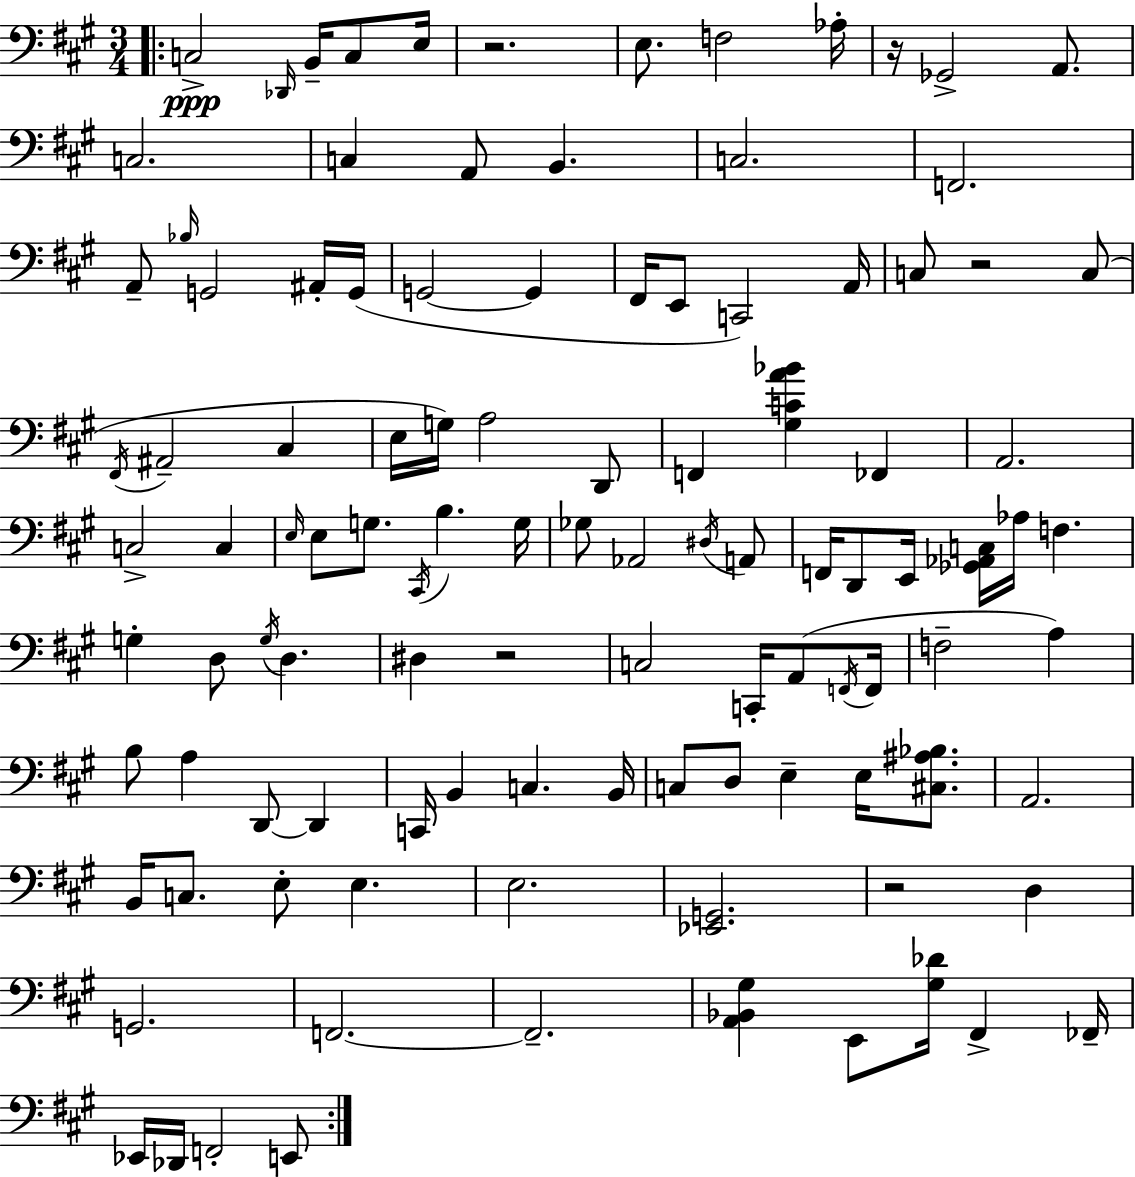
X:1
T:
M:3/4
L:1/8
K:A clef=bass
|: !ppp!!accent!=C,4 {_D,,/2} !tenuto!B,,/2 =C, E,/2 | z6 | E,3/2 =F,4 ._A,/2 | z/2 !accent!_G,,4 A,,3/2 |
=C,6 | =C,2 A,, B,,3 | =C,6 | =F,,6 |
!tenuto!A,, {_B,/2} =G,,4 .^A,,/2 (=G,,/2 | =G,,4- =G,,2 | F,,/2 E,, =C,,4) A,,/2 | =C, z4 (=C, |
{/F,,/2} !tenuto!^A,,4 C,2 | E,/2 =G,/2) A,4 D,, | =F,,2 [G,=CA_B]2 _F,,2 | A,,6 |
!accent!=C,4 =C,2 | {E,/2} E, =G,3/2 {/C,,/2} B,3 =G,/2 | _G, _A,,4 {/^D,/2} =A,, | =F,,/2 D,, E,,/2 [_G,,_A,,=C,]/2 _A,/2 =F,3 |
.=G,2 D, {/=G,/2} D,3 | ^D,2 z4 | =C,4 .=C,,/2 (A,, {/=F,,/2} =F,,/2 | !tenuto!=F,4 A,2) |
B, A,2 D,,- D,,2 | =C,,/2 B,,2 =C,3 B,,/2 | =C, D, !tenuto!E,2 E,/2 [^C,^A,_B,]3/2 | A,,6 |
B,,/2 =C,3/2 .E, E,3 | E,6 | [_E,,=G,,]6 | z4 D,2 |
=G,,6 | =F,,6- | !tenuto!=F,,6 | [A,,_B,,G,]2 E,, [G,_D]/2 !accent!F,,2 !tenuto!_F,,/2 |
_E,,/2 _D,,/2 .=F,,4 =E,, :|